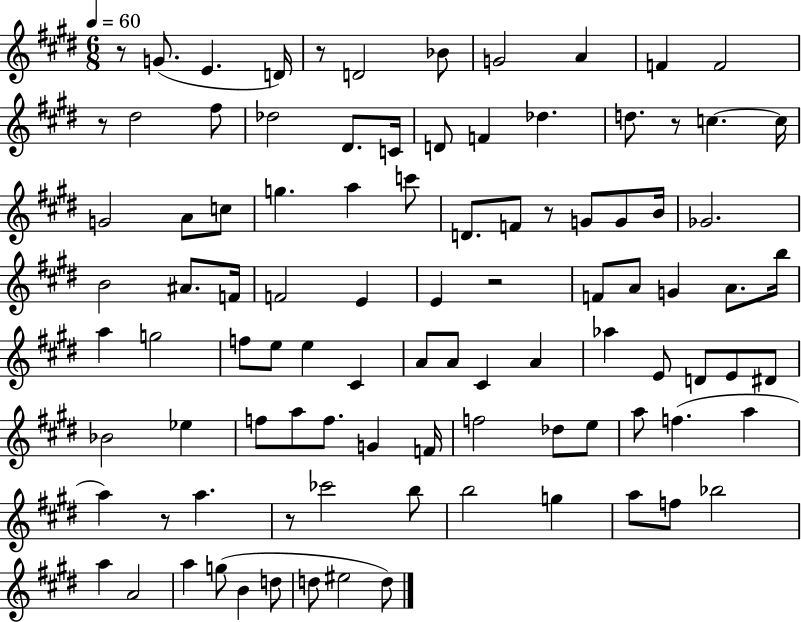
X:1
T:
M:6/8
L:1/8
Q:1/4=60
K:E
z (=G3/2 E3 =D/2) | z =D4 _B | =G4 A2 | =F2 =F4 |
z d4 f | _d4 ^D3/2 =C/2 | =D =F2 _d3 | =d3/2 z =c3- =c/2 |
=G4 A =c | =g3 a2 =c' | =D3/2 =F z =G =G B/2 | _G6 |
B4 ^A3/2 =F/2 | =F4 E2 | E2 z4 | =F A =G2 A3/2 b/2 |
a2 =g4 | =f e e2 C2 | A A C2 A2 | _a2 E =D E ^D |
_B4 _e2 | =f a =f3/2 =G2 =F/2 | =f4 _d e | a (=f3 a2 |
a2) z a3 | z _c'4 b | b4 =g2 | a =f _b4 |
a2 A4 | a2 (=g B2 =d | =d ^e4 =d) |]